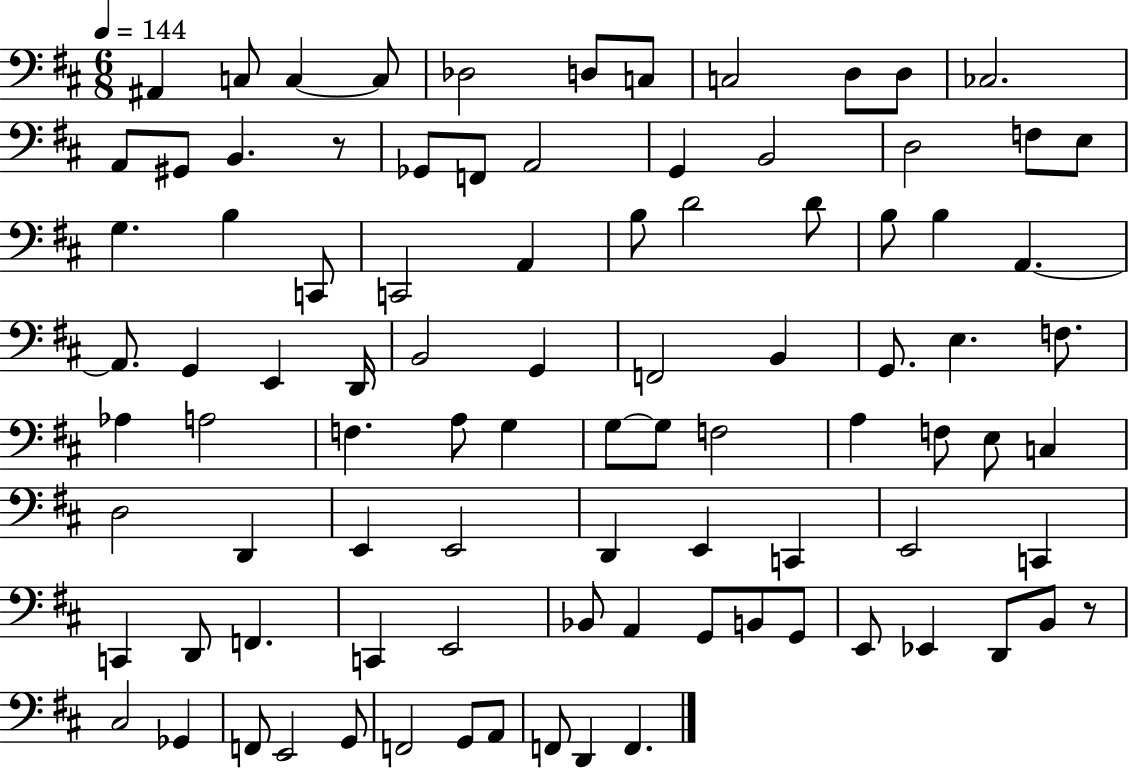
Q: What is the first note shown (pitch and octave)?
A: A#2